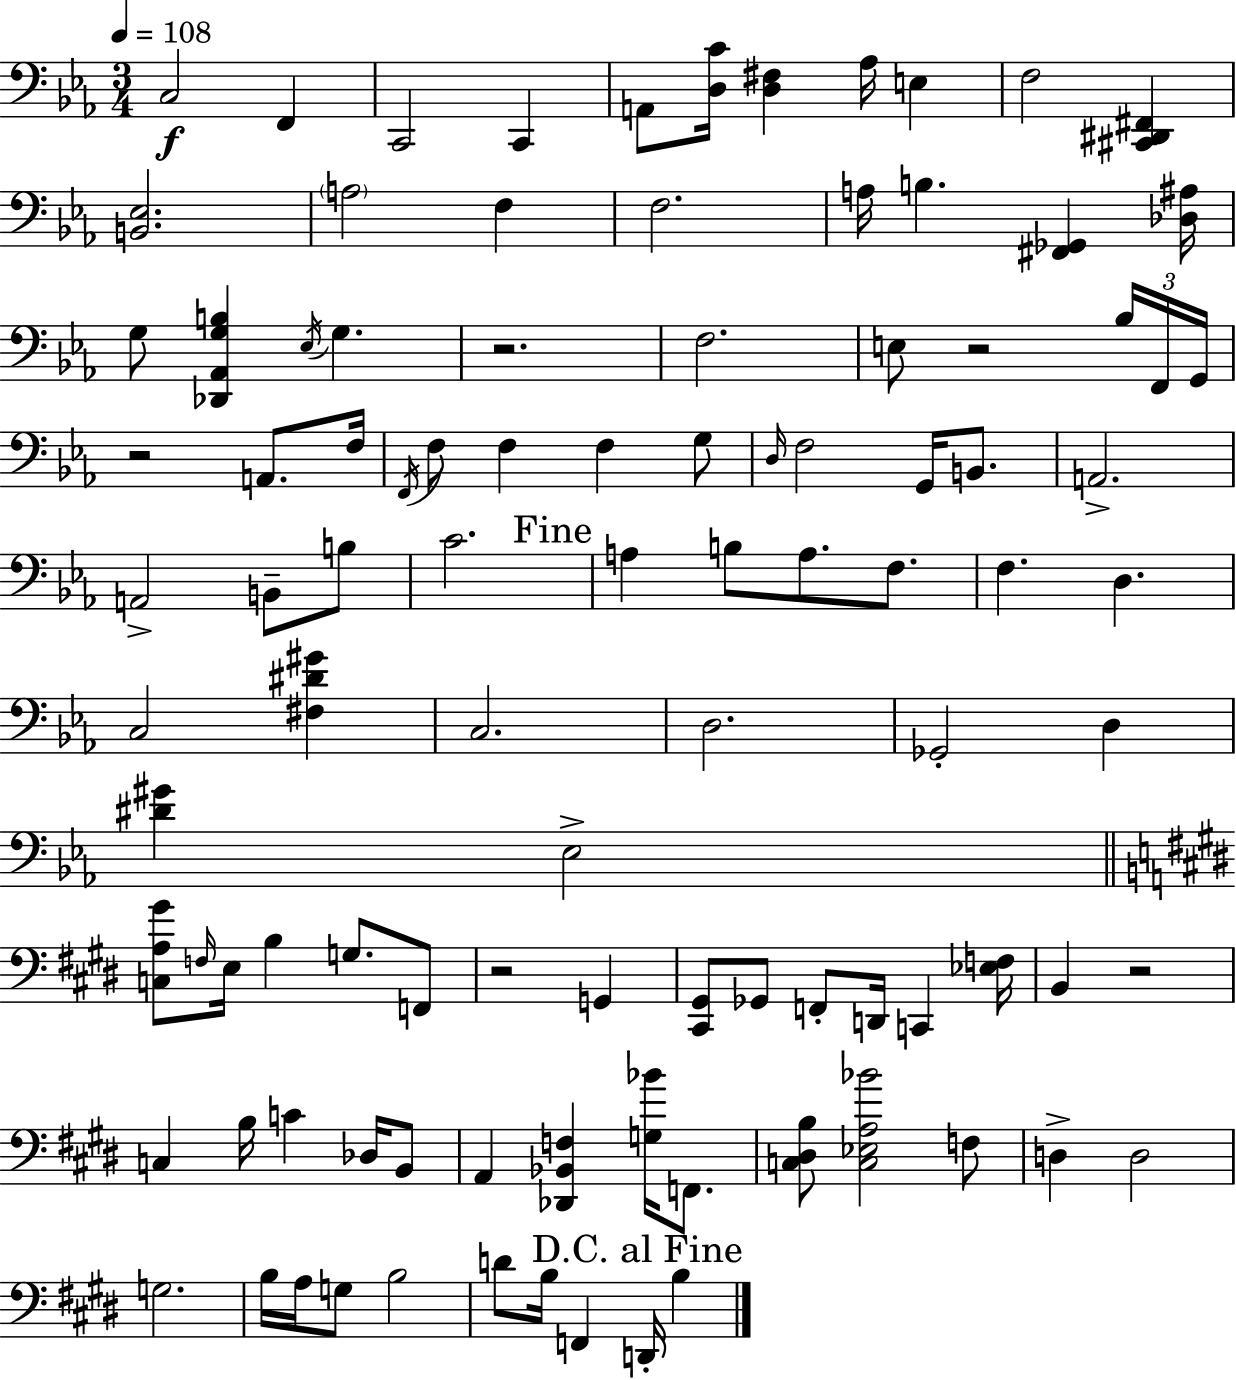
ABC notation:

X:1
T:
M:3/4
L:1/8
Q:1/4=108
K:Eb clef=bass
!f!C,4 F,,2 | C,,4 C,,2 | =A,, [D,C]/2 [D,^F,]2 _A,/2 =E,2 | F,4 [^C,,^D,,^F,,]2 |
[=B,,E,]6 | =A,4 F,2 | F,6 | =A,/2 =B,3 [^F,,_G,,]2 [_D,^A,]/2 |
G, [_D,,A,,G,=B,]2 {/E,/2} G,3 | z6 | F,6 | =E, z4 (3B,/2 F,,/2 G,,/2 |
z4 =A,,3/2 F,/2 | {/F,,/2} F, F,2 F,2 G, | {D,/2} F,4 G,,/2 =B,,3/2 | !accent!=A,,6 |
!accent!=A,,4 !tenuto!=B,, =B, | C6 "^Fine"| =A,2 =B, =A,3/2 F,3/2 | F,3 D,3 |
C,4 [^F,^D^G]2 | C,6 | D,6 | ._G,,4 D,2 |
[^D^G]2 !accent!E,4 ||
K:E clef=bass
[=C,A,G] {=F,/2} E,/2 B,2 =G,3/2 =F,, | z4 =G,,2 | [C,,G,,] _G,, .=F,, =D,,/2 =C,,2 [_E,=F,]/2 | B,,2 z4 |
=C,2 B,/2 =C2 _D,/2 B,, | A,,2 [_D,,_B,,=F,]2 [=G,_B]/2 =F,,3/2 | [=C,D,B,] [=C,_E,A,_B]4 =F, | !accent!=D,2 =D,4 |
=G,6 | B,/2 A,/2 =G, B,4 | =D B,/2 =F,,2 .=D,,/2 B,2 "^D.C. al Fine"|]